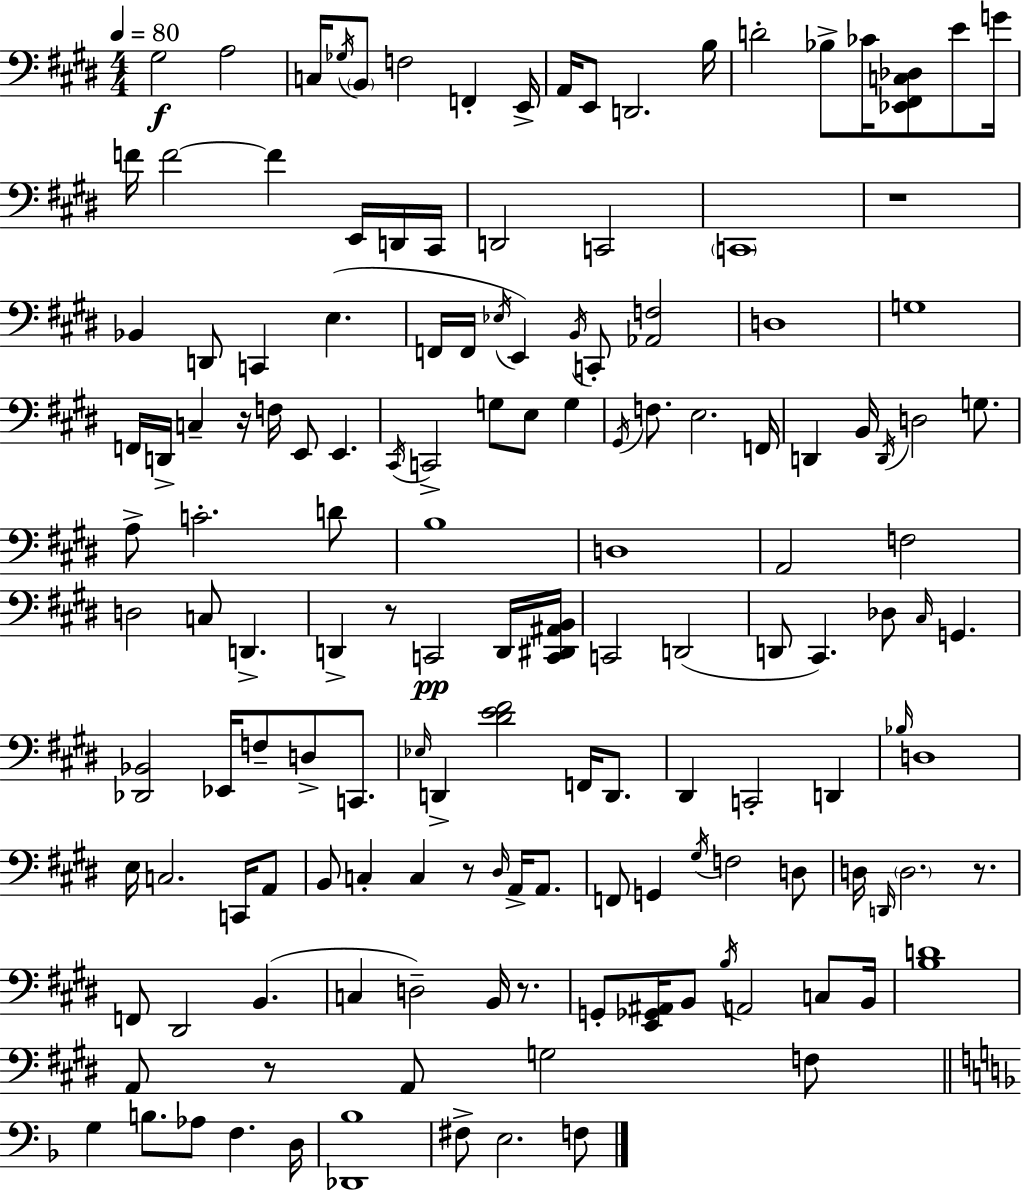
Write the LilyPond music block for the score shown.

{
  \clef bass
  \numericTimeSignature
  \time 4/4
  \key e \major
  \tempo 4 = 80
  gis2\f a2 | c16 \acciaccatura { ges16 } \parenthesize b,8 f2 f,4-. e,16-> | a,16 e,8 d,2. b16 | d'2-. bes8-> ces'16 <ees, fis, c des>8 e'8 g'16 | \break f'16 f'2~ f'4 e,16 d,16 cis,16 | d,2 c,2 | \parenthesize c,1 | r1 | \break bes,4 d,8 c,4 e4.( | f,16 f,16 \acciaccatura { ees16 }) e,4 \acciaccatura { b,16 } c,8-. <aes, f>2 | d1 | g1 | \break f,16 d,16-> c4-- r16 f16 e,8 e,4. | \acciaccatura { cis,16 } c,2-> g8 e8 g4 | \acciaccatura { gis,16 } f8. e2. f,16 | d,4 b,16 \acciaccatura { d,16 } d2 g8. | \break a8-> c'2.-. d'8 | b1 | d1 | a,2 f2 | \break d2 c8 d,4.-> | d,4-> r8 c,2\pp d,16 <c, dis, ais, b,>16 | c,2 d,2( | d,8 cis,4.) des8 \grace { cis16 } g,4. | \break <des, bes,>2 ees,16 f8-- d8-> c,8. | \grace { ees16 } d,4-> <dis' e' fis'>2 f,16 d,8. | dis,4 c,2-. d,4 | \grace { bes16 } d1 | \break e16 c2. c,16 a,8 | b,8 c4-. c4 r8 \grace { dis16 } a,16-> a,8. | f,8 g,4 \acciaccatura { gis16 } f2 d8 | d16 \grace { d,16 } \parenthesize d2. r8. | \break f,8 dis,2 b,4.( | c4 d2--) b,16 r8. | g,8-. <e, ges, ais,>16 b,8 \acciaccatura { b16 } a,2 c8 b,16 | <b d'>1 | \break a,8 r8 a,8 g2 f8 | \bar "||" \break \key f \major g4 b8. aes8 f4. d16 | <des, bes>1 | fis8-> e2. f8 | \bar "|."
}